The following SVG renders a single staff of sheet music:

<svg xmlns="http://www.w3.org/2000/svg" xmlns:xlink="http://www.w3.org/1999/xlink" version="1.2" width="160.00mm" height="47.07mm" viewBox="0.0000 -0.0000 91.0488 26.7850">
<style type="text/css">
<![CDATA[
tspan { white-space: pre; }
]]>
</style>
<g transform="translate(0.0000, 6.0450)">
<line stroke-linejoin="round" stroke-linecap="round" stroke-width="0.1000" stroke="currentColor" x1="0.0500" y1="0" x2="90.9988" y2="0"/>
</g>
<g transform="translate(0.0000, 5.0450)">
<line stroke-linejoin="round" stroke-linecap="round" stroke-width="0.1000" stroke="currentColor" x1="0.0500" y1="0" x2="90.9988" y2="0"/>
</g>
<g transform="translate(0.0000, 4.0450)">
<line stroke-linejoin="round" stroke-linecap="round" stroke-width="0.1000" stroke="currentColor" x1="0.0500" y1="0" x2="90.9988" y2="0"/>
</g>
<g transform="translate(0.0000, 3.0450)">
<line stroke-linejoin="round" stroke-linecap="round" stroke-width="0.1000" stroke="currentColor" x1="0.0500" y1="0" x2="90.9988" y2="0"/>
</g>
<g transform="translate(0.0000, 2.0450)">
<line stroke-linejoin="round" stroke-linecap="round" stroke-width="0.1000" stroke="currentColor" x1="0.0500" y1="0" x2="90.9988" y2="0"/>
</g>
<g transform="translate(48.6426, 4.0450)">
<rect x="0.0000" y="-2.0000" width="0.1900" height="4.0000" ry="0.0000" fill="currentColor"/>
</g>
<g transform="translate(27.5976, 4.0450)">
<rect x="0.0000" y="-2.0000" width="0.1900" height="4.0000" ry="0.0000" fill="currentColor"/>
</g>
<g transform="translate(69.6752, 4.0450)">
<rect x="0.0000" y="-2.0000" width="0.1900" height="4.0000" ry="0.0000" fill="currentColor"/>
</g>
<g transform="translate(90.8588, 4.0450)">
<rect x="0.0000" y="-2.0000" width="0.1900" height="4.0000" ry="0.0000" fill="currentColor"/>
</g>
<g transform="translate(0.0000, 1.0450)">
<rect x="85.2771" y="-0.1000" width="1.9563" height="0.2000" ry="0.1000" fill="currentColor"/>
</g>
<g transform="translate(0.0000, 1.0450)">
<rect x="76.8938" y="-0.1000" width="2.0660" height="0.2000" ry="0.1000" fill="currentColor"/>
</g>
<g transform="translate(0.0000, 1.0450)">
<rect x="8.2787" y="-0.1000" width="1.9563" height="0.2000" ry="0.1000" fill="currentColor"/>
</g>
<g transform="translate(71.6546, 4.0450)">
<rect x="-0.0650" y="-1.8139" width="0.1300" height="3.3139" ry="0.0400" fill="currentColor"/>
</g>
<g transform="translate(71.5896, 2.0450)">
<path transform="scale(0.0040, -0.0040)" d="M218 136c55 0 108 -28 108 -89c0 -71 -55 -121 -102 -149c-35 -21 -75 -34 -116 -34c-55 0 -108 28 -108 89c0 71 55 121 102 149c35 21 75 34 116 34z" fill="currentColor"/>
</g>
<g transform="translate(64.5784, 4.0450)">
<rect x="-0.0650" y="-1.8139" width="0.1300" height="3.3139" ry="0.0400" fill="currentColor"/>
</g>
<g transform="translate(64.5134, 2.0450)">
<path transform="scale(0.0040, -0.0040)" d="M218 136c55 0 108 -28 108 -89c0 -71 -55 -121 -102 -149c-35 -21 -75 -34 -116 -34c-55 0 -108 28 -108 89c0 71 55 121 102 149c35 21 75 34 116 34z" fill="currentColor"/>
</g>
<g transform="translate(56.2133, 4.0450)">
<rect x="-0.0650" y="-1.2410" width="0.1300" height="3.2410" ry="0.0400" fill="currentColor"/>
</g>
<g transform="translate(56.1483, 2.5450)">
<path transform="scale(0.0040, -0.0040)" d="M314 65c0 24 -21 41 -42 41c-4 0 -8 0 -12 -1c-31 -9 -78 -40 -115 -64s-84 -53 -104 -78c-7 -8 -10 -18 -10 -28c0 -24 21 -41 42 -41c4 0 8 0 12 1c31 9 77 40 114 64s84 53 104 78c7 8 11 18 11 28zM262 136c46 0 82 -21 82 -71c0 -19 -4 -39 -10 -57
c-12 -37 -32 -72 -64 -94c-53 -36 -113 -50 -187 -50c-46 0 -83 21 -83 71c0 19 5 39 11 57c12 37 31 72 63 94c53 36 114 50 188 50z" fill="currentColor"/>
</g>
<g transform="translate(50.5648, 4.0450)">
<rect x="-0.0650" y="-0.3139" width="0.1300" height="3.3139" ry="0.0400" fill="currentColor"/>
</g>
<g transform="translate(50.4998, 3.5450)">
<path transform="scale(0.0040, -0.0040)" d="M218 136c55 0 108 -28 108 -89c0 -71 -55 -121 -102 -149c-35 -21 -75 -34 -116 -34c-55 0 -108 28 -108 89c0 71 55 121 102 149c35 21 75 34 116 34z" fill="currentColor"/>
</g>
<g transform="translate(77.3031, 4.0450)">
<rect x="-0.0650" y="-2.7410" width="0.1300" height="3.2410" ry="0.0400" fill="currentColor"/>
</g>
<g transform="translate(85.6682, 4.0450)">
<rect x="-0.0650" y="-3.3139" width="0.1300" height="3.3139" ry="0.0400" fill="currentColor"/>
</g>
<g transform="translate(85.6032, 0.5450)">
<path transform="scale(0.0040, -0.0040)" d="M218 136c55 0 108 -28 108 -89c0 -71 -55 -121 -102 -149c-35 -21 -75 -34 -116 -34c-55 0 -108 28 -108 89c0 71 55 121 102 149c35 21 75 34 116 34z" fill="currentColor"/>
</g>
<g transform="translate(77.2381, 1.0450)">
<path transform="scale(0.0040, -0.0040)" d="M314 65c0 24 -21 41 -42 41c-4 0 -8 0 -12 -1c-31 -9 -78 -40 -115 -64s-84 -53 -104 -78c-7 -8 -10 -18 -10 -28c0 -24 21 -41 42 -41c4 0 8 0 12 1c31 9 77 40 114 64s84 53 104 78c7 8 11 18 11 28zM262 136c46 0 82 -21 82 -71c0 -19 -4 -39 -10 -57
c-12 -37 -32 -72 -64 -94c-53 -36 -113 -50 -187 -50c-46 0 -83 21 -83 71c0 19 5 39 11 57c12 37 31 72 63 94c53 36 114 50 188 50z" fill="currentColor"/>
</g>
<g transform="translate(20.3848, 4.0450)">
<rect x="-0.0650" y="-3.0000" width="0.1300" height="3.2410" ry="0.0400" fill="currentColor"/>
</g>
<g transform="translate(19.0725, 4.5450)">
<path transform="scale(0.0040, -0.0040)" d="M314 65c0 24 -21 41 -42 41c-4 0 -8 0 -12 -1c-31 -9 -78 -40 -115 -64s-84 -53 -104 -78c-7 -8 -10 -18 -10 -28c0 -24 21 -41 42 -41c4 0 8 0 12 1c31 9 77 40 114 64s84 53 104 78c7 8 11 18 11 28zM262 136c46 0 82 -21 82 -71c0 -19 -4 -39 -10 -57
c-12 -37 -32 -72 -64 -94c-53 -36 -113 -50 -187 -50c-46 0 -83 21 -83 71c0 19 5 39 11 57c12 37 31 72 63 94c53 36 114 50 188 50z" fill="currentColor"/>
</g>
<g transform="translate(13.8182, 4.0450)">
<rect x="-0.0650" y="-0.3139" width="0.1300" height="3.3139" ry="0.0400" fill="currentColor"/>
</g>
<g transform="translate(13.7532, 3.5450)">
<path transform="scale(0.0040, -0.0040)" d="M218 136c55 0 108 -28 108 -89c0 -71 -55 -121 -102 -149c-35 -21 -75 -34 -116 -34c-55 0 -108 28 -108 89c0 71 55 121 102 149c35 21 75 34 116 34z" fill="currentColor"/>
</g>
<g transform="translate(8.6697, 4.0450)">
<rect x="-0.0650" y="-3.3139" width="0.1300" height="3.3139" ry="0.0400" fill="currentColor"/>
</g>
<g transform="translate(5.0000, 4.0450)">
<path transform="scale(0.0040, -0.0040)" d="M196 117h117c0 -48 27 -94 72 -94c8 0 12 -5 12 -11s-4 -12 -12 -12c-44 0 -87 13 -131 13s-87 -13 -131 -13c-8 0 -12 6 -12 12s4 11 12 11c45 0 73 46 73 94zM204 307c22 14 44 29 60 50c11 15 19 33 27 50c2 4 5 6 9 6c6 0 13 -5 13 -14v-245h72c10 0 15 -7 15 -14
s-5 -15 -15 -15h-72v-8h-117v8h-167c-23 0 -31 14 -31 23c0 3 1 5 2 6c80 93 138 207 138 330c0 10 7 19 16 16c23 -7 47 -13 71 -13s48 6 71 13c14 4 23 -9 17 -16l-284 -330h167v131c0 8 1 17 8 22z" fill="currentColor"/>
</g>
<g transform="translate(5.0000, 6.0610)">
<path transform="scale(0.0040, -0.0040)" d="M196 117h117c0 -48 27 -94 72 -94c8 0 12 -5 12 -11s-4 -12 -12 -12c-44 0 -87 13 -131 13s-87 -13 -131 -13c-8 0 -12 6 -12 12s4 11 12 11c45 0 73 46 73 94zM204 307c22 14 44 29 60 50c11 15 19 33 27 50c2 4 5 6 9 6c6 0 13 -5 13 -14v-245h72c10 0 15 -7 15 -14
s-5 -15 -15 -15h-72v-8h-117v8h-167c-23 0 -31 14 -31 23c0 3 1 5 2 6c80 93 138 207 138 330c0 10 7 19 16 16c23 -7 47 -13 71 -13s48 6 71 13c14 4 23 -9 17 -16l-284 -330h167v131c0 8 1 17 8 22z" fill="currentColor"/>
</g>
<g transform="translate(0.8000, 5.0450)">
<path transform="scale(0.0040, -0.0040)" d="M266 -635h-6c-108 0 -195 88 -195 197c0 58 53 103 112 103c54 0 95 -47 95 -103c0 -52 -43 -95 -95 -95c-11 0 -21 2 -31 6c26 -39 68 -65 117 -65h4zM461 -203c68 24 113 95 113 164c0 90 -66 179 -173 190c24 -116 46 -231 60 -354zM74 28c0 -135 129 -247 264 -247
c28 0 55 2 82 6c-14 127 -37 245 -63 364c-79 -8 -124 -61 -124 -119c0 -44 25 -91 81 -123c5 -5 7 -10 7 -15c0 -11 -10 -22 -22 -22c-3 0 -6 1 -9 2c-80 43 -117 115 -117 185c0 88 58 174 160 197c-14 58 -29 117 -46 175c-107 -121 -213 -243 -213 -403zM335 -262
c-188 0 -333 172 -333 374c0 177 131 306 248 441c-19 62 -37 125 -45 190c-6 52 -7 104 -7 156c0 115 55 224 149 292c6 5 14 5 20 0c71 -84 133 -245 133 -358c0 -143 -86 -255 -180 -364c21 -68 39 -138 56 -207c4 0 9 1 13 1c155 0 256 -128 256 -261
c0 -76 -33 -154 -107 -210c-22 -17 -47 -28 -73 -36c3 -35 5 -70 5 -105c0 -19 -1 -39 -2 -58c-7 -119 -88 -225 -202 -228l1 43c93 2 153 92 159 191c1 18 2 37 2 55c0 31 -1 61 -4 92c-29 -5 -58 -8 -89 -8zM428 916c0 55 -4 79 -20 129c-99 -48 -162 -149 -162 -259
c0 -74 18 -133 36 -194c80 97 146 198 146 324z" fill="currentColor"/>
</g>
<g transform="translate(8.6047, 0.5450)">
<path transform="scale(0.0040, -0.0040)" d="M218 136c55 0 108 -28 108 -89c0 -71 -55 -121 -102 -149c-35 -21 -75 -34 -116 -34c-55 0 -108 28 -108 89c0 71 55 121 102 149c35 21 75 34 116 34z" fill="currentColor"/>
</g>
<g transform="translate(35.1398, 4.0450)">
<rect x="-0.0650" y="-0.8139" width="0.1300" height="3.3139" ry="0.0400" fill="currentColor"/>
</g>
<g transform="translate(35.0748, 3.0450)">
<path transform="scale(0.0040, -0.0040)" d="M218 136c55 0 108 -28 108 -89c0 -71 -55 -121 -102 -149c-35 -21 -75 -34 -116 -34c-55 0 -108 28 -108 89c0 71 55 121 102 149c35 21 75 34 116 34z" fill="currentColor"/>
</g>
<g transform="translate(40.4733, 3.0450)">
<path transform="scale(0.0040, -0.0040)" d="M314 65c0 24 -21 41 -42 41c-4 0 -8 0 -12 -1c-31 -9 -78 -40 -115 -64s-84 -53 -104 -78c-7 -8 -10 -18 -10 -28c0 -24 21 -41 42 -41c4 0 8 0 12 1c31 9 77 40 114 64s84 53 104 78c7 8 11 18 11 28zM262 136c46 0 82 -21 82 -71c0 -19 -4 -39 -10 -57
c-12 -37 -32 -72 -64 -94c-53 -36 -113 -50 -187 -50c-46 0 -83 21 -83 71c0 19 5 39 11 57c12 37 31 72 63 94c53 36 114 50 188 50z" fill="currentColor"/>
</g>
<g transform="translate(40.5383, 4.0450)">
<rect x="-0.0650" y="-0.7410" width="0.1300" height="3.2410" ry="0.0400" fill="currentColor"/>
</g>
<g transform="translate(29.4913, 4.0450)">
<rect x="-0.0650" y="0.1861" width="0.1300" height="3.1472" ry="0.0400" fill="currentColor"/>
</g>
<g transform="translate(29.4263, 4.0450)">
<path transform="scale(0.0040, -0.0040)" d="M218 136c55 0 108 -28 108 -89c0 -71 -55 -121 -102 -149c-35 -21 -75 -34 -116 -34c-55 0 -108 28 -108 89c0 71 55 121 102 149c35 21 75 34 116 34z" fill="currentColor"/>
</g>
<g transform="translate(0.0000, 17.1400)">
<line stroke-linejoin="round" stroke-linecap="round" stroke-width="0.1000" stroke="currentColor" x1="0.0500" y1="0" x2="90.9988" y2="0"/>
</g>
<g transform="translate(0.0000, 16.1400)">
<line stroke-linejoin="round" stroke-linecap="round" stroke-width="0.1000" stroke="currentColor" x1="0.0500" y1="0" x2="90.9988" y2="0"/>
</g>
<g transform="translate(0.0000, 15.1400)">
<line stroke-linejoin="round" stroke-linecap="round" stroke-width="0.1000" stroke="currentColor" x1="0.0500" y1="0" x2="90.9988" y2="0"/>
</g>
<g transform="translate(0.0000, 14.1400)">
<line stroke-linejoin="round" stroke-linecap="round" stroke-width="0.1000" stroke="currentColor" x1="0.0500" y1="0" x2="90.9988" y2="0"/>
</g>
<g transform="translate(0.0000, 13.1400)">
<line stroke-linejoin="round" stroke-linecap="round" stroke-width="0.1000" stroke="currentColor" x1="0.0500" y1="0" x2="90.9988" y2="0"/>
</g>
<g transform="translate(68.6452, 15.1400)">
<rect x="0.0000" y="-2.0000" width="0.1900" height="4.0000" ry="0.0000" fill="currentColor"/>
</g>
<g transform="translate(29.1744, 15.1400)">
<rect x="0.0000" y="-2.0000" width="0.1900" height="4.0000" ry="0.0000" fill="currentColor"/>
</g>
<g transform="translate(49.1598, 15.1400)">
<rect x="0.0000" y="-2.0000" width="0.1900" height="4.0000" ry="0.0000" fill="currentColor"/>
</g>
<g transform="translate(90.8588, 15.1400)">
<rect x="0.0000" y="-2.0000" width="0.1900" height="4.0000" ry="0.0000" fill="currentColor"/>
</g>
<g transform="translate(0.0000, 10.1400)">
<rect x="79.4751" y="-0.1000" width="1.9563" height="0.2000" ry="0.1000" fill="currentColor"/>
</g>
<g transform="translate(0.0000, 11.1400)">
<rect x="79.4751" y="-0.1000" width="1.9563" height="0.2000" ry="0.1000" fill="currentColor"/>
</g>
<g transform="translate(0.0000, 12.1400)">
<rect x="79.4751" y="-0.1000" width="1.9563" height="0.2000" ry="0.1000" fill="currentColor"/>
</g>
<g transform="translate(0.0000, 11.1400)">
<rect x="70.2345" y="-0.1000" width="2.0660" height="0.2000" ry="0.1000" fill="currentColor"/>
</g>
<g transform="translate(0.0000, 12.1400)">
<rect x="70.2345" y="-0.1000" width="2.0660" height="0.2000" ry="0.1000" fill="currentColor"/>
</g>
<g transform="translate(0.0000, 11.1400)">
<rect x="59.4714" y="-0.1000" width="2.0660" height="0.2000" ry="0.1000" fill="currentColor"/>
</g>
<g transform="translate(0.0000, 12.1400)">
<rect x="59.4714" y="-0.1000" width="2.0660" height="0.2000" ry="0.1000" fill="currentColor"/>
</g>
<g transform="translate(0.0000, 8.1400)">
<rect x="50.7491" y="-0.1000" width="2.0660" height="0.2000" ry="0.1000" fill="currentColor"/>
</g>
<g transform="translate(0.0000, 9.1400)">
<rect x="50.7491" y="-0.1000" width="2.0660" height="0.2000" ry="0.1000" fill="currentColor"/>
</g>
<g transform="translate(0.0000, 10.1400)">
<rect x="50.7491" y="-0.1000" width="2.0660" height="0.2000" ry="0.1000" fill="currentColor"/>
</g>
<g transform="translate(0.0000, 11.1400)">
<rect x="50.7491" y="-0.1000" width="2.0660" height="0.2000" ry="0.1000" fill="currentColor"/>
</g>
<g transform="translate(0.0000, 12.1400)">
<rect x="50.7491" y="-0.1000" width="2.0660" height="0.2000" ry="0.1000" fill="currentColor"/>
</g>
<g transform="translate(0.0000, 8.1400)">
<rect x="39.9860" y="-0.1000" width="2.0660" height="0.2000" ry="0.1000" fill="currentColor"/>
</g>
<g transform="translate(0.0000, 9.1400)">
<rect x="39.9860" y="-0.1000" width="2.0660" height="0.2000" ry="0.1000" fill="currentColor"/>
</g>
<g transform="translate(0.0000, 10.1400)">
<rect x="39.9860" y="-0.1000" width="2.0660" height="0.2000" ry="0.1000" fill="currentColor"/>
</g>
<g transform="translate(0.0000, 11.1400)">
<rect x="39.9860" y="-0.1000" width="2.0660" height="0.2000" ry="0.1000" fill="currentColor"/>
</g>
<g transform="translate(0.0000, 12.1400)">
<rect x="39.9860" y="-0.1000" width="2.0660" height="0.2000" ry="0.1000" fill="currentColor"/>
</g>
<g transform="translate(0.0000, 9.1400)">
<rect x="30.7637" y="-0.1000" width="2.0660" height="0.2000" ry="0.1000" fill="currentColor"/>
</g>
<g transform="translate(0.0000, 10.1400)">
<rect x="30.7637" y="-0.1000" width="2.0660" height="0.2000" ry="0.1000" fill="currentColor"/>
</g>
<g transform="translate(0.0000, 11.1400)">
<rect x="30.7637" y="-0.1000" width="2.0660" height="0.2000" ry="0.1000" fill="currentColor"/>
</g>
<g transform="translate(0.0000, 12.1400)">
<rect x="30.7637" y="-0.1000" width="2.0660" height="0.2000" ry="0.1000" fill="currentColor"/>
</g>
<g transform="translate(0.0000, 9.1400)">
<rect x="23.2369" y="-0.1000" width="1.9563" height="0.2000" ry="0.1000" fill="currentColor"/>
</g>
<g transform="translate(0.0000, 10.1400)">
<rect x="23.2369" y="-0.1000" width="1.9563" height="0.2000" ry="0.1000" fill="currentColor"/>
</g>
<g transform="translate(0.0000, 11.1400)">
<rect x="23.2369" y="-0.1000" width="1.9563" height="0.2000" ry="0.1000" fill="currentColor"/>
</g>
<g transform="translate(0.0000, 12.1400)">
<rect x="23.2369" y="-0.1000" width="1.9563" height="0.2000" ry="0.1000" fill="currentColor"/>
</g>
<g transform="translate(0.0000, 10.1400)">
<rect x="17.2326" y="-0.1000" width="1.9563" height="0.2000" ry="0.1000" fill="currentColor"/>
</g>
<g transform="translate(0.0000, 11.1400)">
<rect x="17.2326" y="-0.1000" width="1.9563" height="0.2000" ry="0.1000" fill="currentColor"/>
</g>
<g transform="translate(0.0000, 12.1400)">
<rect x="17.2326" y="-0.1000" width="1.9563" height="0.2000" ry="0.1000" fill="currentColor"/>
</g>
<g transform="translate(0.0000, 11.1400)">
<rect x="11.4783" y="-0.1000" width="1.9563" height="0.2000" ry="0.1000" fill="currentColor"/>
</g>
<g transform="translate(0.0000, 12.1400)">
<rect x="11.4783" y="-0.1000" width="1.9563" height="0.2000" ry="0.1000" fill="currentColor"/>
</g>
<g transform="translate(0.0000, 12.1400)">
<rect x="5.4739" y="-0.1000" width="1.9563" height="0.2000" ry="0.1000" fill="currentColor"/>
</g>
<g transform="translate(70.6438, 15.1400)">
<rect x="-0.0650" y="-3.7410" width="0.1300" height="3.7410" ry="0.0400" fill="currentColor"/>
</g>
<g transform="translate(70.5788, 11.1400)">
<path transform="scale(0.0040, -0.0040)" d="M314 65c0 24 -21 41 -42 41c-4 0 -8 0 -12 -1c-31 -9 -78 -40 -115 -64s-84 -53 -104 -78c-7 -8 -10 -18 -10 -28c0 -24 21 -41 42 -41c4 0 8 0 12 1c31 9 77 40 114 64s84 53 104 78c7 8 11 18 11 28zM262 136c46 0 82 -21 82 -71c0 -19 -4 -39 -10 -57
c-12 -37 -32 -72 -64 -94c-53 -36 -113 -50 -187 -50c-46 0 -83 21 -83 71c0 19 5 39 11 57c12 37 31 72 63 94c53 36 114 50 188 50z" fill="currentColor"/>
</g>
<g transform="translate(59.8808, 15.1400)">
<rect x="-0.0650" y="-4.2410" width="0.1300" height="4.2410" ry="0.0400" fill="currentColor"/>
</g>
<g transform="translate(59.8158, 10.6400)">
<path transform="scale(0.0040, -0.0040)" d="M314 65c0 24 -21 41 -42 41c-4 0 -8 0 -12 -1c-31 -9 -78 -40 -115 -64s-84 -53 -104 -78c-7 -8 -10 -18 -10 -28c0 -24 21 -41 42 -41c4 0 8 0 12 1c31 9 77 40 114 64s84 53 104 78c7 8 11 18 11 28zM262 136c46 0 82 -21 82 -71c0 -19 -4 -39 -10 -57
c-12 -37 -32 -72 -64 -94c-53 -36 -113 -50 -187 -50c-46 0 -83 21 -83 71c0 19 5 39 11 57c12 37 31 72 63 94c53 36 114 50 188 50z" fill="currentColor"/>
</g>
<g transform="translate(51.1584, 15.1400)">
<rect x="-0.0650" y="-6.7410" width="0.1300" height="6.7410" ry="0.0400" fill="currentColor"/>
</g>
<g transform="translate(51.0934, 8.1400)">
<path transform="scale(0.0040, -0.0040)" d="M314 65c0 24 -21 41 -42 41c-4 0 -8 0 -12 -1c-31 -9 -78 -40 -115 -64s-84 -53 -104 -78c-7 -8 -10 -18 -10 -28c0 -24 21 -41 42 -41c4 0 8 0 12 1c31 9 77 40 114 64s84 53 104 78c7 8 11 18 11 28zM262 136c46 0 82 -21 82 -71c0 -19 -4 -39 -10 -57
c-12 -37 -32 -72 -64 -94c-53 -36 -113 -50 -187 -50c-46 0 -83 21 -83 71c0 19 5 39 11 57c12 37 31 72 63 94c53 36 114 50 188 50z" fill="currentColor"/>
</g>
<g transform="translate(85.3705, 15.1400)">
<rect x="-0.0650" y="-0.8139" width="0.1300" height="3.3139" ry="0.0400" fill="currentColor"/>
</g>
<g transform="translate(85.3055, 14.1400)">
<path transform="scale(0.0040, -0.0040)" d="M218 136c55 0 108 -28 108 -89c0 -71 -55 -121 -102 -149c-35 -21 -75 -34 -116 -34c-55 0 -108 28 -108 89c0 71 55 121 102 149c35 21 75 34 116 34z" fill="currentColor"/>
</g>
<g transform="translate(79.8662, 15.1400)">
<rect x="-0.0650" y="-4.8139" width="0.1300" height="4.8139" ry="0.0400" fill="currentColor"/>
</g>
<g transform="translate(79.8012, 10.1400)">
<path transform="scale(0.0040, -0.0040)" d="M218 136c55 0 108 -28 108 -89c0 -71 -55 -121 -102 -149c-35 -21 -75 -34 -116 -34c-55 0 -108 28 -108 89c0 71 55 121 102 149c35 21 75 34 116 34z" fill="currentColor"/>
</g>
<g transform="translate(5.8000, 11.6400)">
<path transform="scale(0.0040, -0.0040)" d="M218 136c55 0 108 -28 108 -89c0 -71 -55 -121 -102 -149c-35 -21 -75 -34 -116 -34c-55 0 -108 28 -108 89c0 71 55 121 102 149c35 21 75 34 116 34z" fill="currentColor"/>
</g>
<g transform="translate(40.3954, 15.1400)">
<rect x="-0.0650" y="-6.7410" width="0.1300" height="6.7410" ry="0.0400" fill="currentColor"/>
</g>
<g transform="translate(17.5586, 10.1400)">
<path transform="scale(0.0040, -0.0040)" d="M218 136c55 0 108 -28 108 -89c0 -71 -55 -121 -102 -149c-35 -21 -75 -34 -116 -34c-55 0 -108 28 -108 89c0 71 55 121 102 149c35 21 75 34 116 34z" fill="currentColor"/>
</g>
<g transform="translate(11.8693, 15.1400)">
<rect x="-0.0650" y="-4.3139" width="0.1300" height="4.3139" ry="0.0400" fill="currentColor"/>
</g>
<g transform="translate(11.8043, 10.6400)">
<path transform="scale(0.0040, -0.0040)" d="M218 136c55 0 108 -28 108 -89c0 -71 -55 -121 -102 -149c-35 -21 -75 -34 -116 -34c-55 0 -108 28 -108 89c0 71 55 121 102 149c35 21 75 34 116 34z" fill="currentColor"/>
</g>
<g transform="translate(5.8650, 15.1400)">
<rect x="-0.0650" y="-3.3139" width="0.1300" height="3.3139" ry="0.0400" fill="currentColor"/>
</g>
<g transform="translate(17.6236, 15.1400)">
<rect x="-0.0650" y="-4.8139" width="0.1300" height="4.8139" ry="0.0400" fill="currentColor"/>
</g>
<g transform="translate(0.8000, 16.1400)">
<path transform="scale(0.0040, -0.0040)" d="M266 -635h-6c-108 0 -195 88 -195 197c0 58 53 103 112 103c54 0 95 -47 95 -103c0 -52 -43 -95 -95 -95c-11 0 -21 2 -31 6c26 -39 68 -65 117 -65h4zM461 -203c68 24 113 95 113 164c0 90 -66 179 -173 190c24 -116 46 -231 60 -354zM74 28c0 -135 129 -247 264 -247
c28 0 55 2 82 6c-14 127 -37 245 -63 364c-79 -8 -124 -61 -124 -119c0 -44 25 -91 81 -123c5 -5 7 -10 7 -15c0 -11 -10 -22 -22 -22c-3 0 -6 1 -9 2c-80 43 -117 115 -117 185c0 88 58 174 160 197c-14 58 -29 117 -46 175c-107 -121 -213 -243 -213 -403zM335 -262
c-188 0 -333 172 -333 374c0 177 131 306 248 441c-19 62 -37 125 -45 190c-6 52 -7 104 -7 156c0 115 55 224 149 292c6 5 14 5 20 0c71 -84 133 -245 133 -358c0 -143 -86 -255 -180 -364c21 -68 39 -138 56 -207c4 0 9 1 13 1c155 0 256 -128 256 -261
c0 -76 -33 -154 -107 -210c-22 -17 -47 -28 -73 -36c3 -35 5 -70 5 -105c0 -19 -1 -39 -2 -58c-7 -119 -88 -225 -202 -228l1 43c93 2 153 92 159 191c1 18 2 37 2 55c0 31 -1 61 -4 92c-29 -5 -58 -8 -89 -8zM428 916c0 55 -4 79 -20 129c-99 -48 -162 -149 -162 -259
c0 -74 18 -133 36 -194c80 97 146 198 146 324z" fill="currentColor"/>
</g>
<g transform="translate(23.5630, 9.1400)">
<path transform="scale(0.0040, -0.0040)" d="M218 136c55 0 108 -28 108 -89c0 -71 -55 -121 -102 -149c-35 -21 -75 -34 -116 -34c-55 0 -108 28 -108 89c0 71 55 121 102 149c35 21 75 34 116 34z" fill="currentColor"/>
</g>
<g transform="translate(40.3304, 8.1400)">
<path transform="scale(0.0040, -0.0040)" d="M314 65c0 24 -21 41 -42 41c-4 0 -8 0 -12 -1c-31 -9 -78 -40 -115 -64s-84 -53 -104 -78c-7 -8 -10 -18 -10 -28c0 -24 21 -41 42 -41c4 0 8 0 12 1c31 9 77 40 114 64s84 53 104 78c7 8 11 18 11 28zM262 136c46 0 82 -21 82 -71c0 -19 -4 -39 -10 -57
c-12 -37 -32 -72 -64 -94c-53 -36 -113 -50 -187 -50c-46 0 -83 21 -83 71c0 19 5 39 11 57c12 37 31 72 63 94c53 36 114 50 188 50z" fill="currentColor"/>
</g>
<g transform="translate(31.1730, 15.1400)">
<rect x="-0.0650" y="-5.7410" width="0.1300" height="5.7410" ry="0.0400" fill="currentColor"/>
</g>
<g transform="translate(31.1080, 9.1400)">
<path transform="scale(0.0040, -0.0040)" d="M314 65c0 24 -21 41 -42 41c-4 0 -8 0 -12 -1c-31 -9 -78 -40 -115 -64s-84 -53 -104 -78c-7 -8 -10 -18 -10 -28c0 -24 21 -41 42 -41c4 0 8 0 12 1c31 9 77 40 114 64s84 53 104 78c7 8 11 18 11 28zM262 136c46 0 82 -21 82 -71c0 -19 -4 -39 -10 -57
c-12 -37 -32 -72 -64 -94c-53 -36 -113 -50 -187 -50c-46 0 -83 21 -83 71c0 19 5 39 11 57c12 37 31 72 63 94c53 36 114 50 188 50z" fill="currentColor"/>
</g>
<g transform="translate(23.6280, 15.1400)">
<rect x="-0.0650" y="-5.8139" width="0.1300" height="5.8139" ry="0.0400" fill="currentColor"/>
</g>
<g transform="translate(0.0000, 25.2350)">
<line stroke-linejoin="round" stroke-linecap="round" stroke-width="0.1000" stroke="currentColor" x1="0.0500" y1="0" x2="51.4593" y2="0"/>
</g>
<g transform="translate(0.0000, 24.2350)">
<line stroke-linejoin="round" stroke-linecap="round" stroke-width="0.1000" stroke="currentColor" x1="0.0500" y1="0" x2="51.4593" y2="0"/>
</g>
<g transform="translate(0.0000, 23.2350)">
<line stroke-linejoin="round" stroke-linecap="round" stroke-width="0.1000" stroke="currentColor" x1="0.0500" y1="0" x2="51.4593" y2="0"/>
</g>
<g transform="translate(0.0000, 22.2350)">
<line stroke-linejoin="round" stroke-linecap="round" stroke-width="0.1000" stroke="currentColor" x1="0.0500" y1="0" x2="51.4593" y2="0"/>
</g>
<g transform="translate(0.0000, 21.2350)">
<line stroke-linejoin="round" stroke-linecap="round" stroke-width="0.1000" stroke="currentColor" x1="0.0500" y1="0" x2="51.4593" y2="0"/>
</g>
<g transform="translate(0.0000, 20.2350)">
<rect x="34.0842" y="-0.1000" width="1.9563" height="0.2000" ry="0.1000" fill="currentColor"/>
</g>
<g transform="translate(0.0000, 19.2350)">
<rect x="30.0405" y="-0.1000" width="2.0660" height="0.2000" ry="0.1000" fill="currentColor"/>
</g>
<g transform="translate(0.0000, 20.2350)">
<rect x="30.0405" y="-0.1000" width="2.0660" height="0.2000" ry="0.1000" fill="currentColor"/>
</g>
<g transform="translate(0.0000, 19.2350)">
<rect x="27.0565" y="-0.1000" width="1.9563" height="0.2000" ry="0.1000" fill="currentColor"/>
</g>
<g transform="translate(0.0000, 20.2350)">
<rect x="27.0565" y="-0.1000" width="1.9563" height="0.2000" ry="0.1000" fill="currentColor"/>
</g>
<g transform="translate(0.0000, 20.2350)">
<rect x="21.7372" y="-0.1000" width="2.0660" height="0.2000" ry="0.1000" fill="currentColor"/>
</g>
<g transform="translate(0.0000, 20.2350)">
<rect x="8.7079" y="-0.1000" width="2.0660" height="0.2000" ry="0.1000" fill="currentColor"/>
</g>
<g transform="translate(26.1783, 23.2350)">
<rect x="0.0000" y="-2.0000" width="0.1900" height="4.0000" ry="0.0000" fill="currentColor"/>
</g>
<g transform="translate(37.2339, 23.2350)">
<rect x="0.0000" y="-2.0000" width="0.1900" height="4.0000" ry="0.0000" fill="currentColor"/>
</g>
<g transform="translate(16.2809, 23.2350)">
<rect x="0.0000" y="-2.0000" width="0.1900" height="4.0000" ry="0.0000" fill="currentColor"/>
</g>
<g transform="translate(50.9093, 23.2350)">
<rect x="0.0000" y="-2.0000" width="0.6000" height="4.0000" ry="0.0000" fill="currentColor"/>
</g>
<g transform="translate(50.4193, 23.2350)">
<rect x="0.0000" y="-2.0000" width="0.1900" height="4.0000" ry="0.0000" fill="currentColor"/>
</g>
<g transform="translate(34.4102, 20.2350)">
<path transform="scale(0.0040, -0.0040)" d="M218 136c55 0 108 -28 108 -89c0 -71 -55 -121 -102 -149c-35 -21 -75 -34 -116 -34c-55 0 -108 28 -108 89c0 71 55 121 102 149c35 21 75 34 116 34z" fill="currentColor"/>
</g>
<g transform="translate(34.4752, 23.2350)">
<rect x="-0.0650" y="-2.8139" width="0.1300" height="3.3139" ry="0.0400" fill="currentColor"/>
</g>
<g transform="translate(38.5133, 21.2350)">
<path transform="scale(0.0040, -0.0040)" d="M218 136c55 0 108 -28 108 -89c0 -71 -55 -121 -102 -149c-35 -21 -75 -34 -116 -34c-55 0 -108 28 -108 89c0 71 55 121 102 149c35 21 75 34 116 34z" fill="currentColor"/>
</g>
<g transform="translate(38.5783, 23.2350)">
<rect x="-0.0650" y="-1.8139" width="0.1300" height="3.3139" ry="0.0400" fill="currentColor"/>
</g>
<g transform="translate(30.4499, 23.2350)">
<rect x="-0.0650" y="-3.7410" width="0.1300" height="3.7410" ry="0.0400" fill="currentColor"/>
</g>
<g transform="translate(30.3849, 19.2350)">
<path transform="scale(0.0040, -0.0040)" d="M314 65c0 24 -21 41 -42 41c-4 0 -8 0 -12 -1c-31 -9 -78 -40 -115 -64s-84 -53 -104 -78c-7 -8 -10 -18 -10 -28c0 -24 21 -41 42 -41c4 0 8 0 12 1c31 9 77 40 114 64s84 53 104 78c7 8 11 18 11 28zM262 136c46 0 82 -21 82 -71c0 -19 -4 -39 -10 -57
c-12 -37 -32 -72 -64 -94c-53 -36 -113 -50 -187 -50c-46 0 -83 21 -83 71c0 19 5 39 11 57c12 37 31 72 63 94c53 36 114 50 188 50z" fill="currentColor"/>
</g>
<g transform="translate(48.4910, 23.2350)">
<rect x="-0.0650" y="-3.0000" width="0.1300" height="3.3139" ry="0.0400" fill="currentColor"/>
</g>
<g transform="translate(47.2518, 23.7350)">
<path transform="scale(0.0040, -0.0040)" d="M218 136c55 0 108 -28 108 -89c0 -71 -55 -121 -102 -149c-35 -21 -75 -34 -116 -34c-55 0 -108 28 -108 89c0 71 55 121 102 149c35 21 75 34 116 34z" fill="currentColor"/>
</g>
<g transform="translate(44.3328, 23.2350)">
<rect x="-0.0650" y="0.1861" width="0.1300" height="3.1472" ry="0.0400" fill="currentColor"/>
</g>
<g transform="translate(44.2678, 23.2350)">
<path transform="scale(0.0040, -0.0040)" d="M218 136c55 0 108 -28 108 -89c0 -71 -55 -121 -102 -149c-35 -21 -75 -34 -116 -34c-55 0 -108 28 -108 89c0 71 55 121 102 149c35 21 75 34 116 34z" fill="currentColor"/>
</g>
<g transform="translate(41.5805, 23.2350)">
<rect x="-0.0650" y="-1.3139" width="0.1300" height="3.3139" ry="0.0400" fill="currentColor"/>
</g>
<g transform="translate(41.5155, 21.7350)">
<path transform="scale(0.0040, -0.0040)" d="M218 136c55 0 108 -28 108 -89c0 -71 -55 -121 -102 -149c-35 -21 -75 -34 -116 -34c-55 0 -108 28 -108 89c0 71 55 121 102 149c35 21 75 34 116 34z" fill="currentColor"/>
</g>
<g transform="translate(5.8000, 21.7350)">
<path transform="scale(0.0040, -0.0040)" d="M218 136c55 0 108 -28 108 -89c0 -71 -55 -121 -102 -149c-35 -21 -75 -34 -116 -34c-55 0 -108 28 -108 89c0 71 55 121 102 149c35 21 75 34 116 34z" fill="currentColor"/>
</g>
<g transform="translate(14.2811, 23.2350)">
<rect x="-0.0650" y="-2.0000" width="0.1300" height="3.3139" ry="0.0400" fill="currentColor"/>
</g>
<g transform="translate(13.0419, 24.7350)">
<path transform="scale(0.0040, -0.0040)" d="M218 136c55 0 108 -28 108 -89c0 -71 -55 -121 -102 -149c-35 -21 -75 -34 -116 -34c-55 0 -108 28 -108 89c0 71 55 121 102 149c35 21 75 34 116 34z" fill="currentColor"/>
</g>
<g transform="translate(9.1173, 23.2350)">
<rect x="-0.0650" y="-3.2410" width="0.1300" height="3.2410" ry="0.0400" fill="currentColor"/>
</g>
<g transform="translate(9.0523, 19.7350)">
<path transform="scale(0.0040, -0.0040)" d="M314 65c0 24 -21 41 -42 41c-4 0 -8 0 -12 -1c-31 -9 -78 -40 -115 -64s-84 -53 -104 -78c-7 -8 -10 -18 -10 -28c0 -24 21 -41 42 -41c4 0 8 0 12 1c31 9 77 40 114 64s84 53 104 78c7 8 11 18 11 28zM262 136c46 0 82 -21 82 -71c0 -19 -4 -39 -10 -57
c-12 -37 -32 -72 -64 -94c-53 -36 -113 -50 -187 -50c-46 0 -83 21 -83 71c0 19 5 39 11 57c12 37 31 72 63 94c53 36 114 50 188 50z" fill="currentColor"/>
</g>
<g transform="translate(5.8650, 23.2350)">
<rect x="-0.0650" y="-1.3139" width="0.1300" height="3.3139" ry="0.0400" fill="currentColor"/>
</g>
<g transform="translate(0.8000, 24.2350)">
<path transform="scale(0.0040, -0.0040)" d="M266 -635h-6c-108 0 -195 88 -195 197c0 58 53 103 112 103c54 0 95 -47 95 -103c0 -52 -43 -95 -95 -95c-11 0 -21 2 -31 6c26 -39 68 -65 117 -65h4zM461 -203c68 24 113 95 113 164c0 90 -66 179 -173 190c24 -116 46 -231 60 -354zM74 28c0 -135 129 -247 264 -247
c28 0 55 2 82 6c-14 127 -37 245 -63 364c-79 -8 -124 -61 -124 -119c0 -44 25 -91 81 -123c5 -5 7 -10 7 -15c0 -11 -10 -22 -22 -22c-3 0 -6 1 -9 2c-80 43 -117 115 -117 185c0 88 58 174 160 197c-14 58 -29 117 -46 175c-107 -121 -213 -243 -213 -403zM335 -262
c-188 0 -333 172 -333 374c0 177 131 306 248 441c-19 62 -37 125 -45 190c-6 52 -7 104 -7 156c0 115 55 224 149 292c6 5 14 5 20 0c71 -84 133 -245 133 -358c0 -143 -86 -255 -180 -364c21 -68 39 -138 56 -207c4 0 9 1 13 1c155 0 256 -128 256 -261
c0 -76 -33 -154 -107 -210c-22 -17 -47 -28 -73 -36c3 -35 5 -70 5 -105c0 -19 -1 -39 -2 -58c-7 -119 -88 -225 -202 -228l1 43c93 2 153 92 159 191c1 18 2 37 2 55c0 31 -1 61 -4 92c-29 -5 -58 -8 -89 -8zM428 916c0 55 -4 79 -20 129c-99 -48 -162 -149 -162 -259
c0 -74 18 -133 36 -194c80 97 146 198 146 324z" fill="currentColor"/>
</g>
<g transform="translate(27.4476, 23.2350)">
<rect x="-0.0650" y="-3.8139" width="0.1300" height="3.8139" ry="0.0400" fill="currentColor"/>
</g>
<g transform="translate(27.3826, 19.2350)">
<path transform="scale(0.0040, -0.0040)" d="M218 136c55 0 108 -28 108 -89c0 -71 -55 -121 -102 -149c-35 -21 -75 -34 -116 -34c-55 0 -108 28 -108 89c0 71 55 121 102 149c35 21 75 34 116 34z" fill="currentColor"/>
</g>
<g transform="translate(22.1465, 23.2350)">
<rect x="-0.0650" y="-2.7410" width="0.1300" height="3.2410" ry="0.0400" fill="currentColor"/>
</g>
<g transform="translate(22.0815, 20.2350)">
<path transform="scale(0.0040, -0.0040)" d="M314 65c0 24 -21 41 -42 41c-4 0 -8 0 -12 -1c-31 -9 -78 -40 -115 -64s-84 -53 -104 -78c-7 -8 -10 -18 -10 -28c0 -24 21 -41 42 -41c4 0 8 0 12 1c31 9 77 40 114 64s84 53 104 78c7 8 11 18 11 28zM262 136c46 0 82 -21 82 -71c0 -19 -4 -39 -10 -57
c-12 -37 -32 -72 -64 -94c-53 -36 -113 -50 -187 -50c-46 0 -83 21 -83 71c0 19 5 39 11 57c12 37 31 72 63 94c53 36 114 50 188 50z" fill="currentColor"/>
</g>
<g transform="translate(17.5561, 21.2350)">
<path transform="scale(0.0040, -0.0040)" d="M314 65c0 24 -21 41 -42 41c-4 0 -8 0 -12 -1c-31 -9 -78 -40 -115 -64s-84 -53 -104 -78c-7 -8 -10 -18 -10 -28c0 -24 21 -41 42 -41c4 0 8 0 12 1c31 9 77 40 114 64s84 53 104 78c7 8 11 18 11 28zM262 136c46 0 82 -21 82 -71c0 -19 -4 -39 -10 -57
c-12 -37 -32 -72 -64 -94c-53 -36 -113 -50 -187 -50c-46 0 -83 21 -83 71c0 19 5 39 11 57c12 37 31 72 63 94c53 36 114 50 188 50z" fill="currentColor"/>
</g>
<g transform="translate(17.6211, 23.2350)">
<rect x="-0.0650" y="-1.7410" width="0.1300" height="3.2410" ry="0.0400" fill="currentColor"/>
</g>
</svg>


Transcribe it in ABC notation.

X:1
T:
M:4/4
L:1/8
K:C
b2 c2 A4 | B2 d2 d4 | c2 e4 f2 | f2 a4 b2 |
b2 d'2 e'2 g'2 | g'4 b'4 | b'4 d'4 | c'4 e'2 d2 |
e2 b4 F2 | f4 a4 | c'2 c'4 a2 | f2 e2 B2 A2 |]